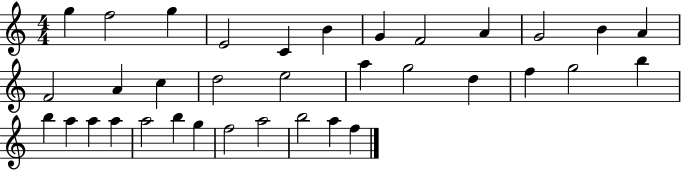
X:1
T:
M:4/4
L:1/8
K:C
g2 f4 g2 | E4 C2 B2 | G2 F4 A2 | G4 B2 A2 |
F4 A2 c2 | d4 e4 | a2 g4 d2 | f2 g4 b2 |
b2 a2 a2 a2 | a4 b2 g2 | f4 a4 | b4 a2 f2 |]